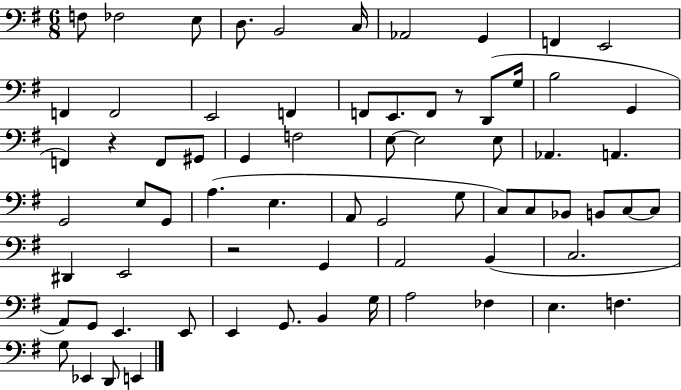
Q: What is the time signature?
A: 6/8